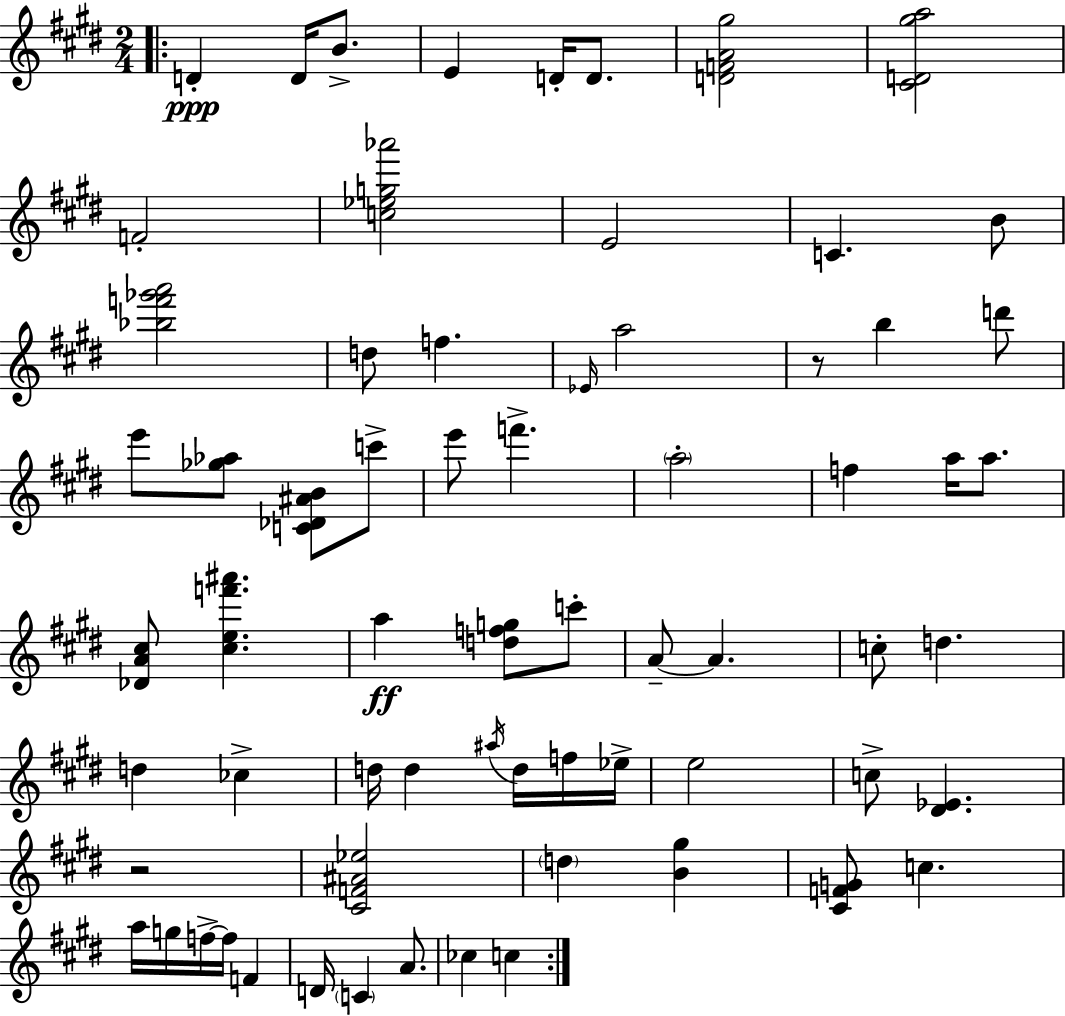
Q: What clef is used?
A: treble